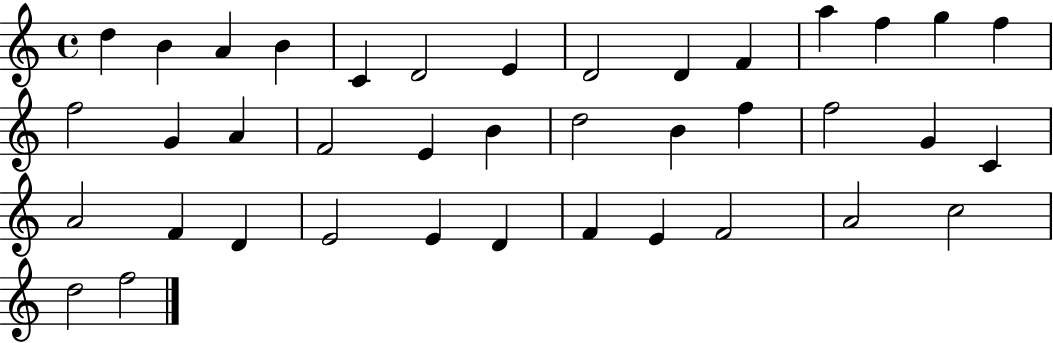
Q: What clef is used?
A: treble